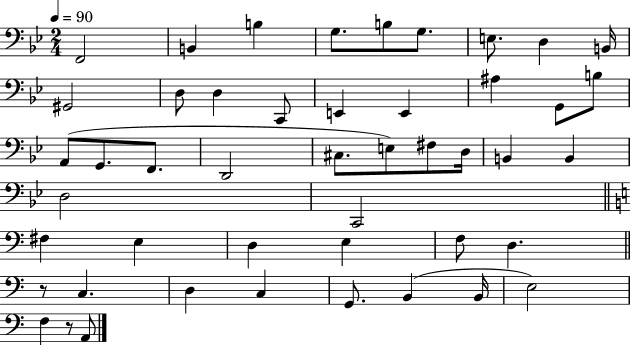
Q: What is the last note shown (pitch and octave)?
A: A2